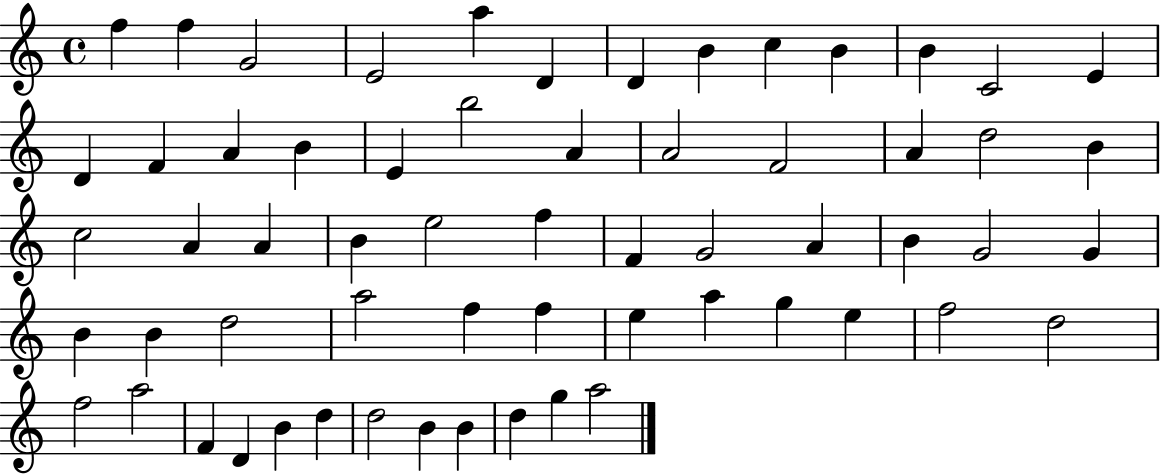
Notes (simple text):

F5/q F5/q G4/h E4/h A5/q D4/q D4/q B4/q C5/q B4/q B4/q C4/h E4/q D4/q F4/q A4/q B4/q E4/q B5/h A4/q A4/h F4/h A4/q D5/h B4/q C5/h A4/q A4/q B4/q E5/h F5/q F4/q G4/h A4/q B4/q G4/h G4/q B4/q B4/q D5/h A5/h F5/q F5/q E5/q A5/q G5/q E5/q F5/h D5/h F5/h A5/h F4/q D4/q B4/q D5/q D5/h B4/q B4/q D5/q G5/q A5/h